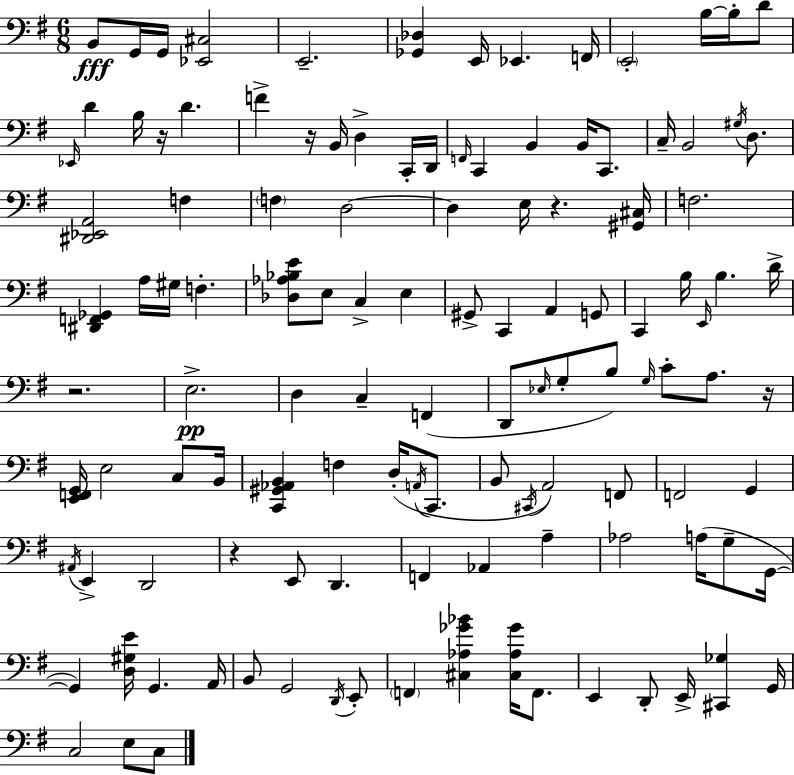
X:1
T:
M:6/8
L:1/8
K:Em clef=bass
!fff!B,, G,,/2 G,,/2 [_E,,^C,]4 | !tenuto!E,,6 | [_G,,_D,]2 E,,/2 _E,,3 =F,,/2 | .E,,4 B,/2- .B,/2 D |
{_E,,/2} D2 B,/2 z/2 D3 | !accent!=F2 z/2 B,,/2 !accent!D,2 .C,,/2 D,,/2 | {=F,,/2} C,,2 B,,2 B,,/2 C,,3/2 | !tenuto!C,/2 B,,4 {/^G,/2} D,3/2 |
[^D,,_E,,A,,]4 =F,2 | =F,2 D,4- | D,2 E,/2 z3 [^G,,^C,]/2 | =F,6 |
[^D,,=F,,_G,,]2 A,/2 ^G,/2 .=F,3 | [_D,_A,_B,E] E, !accent!C,2 E,2 | !accent!^G,, C,,2 A,,2 =G,, | C,,2 B,/2 {E,,/2} B,3 !accent!D/2 |
z6 | !pp!!accent!E,6 | D,2 !tenuto!C,2 (=F,,2 | D,, {_E,/2} .G, B,) {G,/2} .C A,3/2 z/2 |
[E,,=F,,G,,]/2 E,4 C, B,,/2 | [C,,^G,,_A,,B,,]2 =F,2 (.D,/2 {/=A,,/2} C,,3/2 | B,, {/^C,,/2} A,,4) =F,, | =F,,4 G,,2 |
{/^A,,/2} !accent!E,,2 D,,4 | z2 E,, D,,3 | =F,,2 _A,,2 !tenuto!=A,2 | _A,4 (=A,/2 !tenuto!G, G,,/2- |
G,,2) [D,^G,E]/2 =G,,3 A,,/2 | B,, G,,4 {/D,,/2} .E,, | =F,,2 [^C,_A,_G_B]2 [^C,_A,_G]/2 =F,,3/2 | E,,2 .D,, !accent!E,,/2 [^C,,_G,]2 =G,,/2 |
C,4 E, C, |]